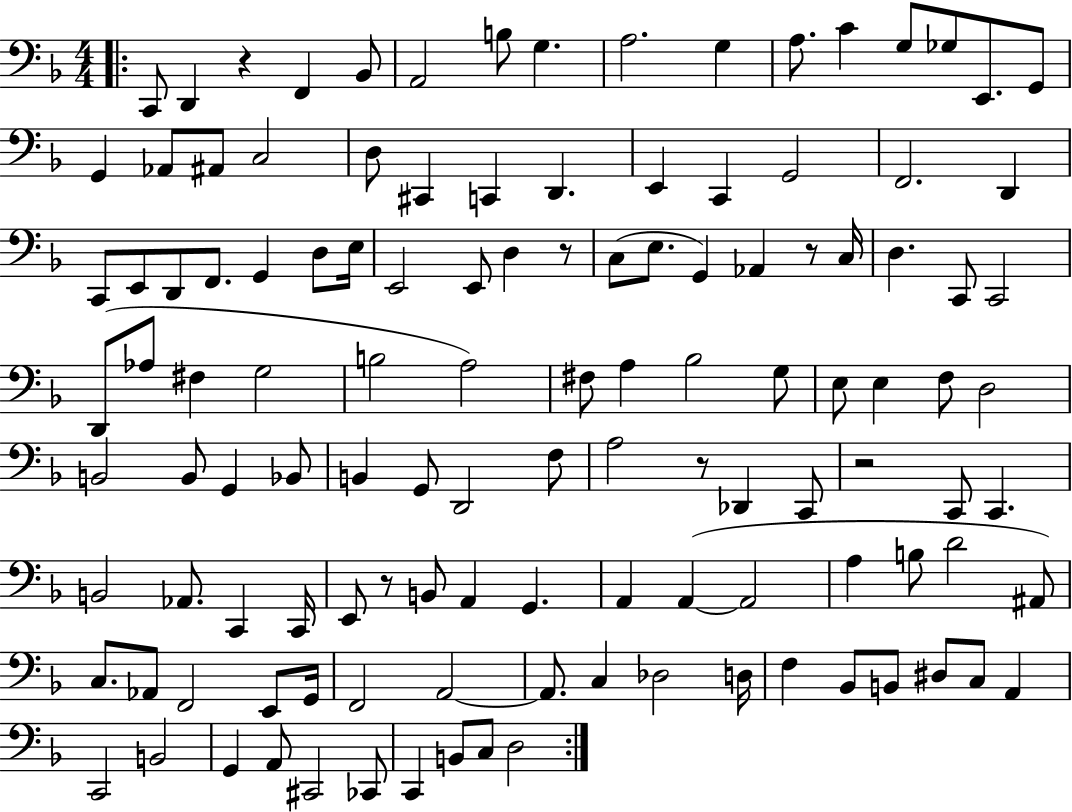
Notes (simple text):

C2/e D2/q R/q F2/q Bb2/e A2/h B3/e G3/q. A3/h. G3/q A3/e. C4/q G3/e Gb3/e E2/e. G2/e G2/q Ab2/e A#2/e C3/h D3/e C#2/q C2/q D2/q. E2/q C2/q G2/h F2/h. D2/q C2/e E2/e D2/e F2/e. G2/q D3/e E3/s E2/h E2/e D3/q R/e C3/e E3/e. G2/q Ab2/q R/e C3/s D3/q. C2/e C2/h D2/e Ab3/e F#3/q G3/h B3/h A3/h F#3/e A3/q Bb3/h G3/e E3/e E3/q F3/e D3/h B2/h B2/e G2/q Bb2/e B2/q G2/e D2/h F3/e A3/h R/e Db2/q C2/e R/h C2/e C2/q. B2/h Ab2/e. C2/q C2/s E2/e R/e B2/e A2/q G2/q. A2/q A2/q A2/h A3/q B3/e D4/h A#2/e C3/e. Ab2/e F2/h E2/e G2/s F2/h A2/h A2/e. C3/q Db3/h D3/s F3/q Bb2/e B2/e D#3/e C3/e A2/q C2/h B2/h G2/q A2/e C#2/h Cb2/e C2/q B2/e C3/e D3/h